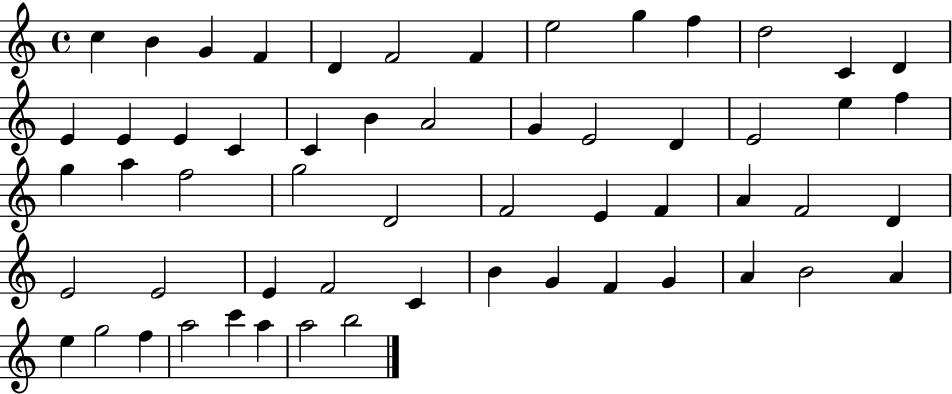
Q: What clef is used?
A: treble